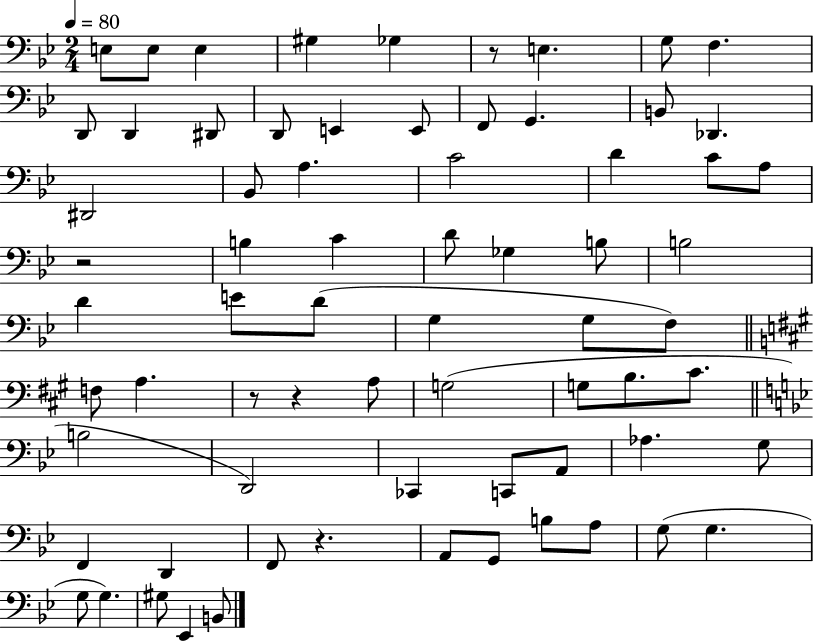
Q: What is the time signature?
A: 2/4